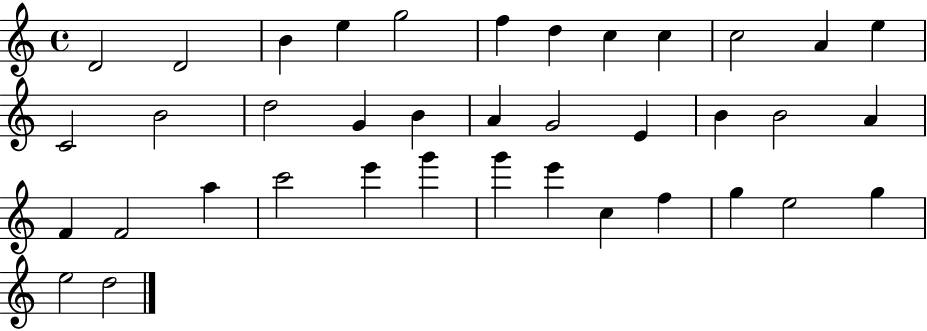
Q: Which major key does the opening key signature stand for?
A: C major